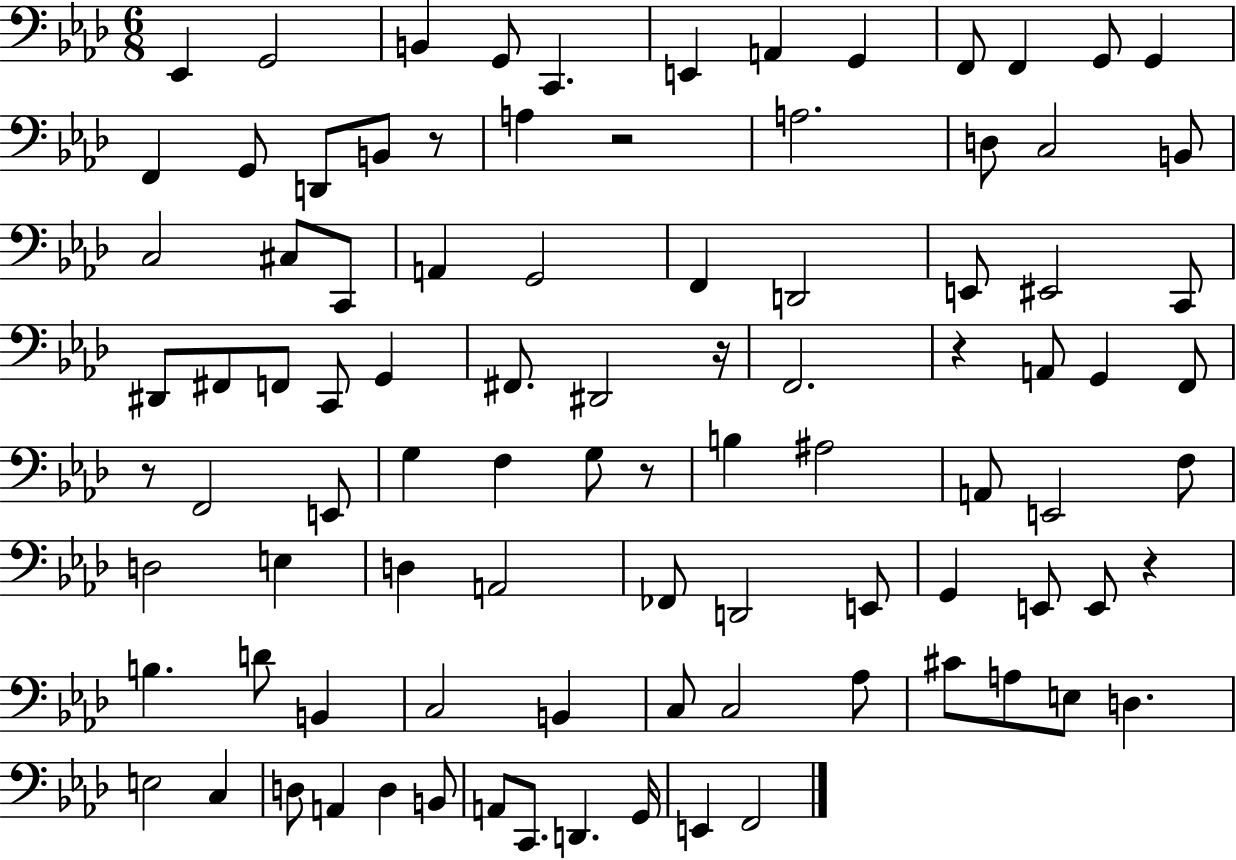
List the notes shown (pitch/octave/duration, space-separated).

Eb2/q G2/h B2/q G2/e C2/q. E2/q A2/q G2/q F2/e F2/q G2/e G2/q F2/q G2/e D2/e B2/e R/e A3/q R/h A3/h. D3/e C3/h B2/e C3/h C#3/e C2/e A2/q G2/h F2/q D2/h E2/e E#2/h C2/e D#2/e F#2/e F2/e C2/e G2/q F#2/e. D#2/h R/s F2/h. R/q A2/e G2/q F2/e R/e F2/h E2/e G3/q F3/q G3/e R/e B3/q A#3/h A2/e E2/h F3/e D3/h E3/q D3/q A2/h Fb2/e D2/h E2/e G2/q E2/e E2/e R/q B3/q. D4/e B2/q C3/h B2/q C3/e C3/h Ab3/e C#4/e A3/e E3/e D3/q. E3/h C3/q D3/e A2/q D3/q B2/e A2/e C2/e. D2/q. G2/s E2/q F2/h